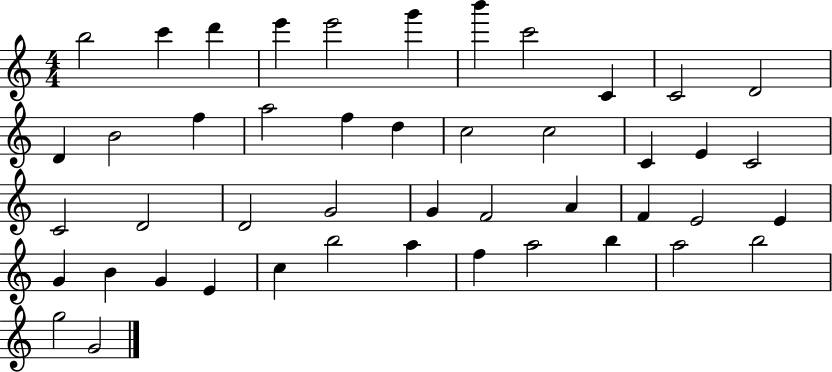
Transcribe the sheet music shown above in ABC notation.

X:1
T:
M:4/4
L:1/8
K:C
b4 c'2 d'2 | e'2 e'4 g'2 | b'2 c'4 C2 | C4 D4 |
D2 B4 f2 | a4 f2 d2 | c4 c4 | C2 E2 C4 |
C4 D4 | D4 G4 | G2 F4 A2 | F2 E4 E2 |
G2 B2 G2 E2 | c2 b4 a2 | f2 a4 b2 | a4 b4 |
g4 G4 |]